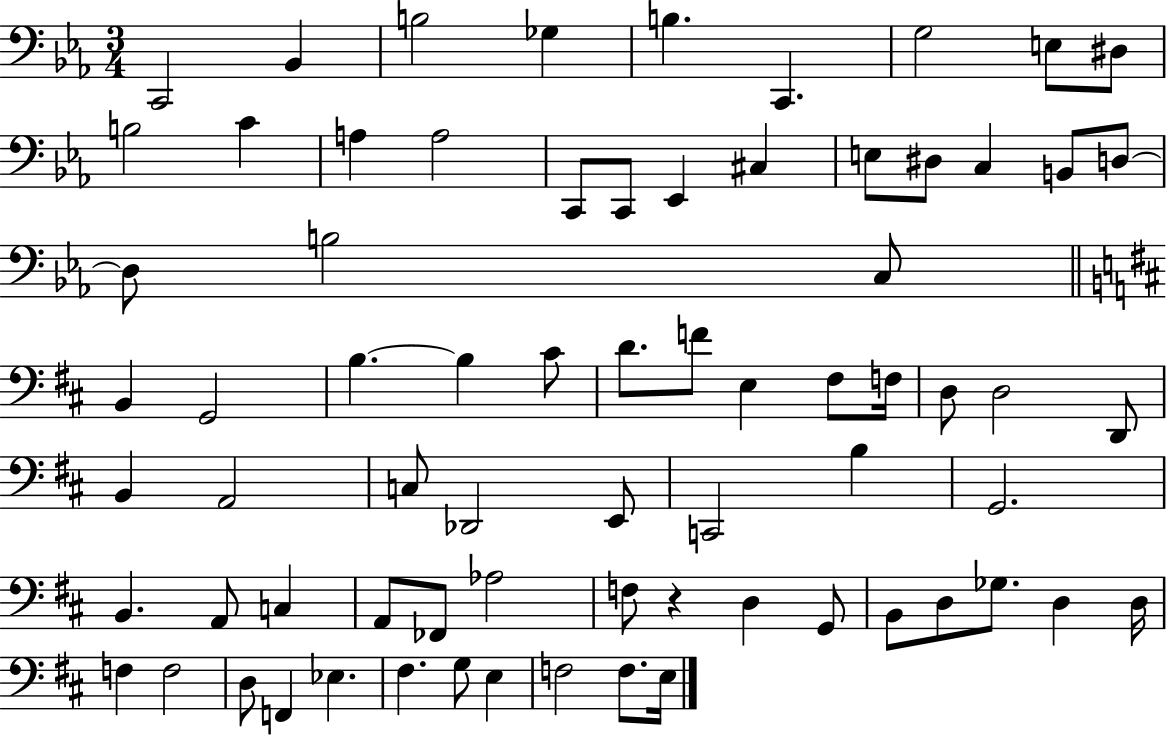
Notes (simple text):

C2/h Bb2/q B3/h Gb3/q B3/q. C2/q. G3/h E3/e D#3/e B3/h C4/q A3/q A3/h C2/e C2/e Eb2/q C#3/q E3/e D#3/e C3/q B2/e D3/e D3/e B3/h C3/e B2/q G2/h B3/q. B3/q C#4/e D4/e. F4/e E3/q F#3/e F3/s D3/e D3/h D2/e B2/q A2/h C3/e Db2/h E2/e C2/h B3/q G2/h. B2/q. A2/e C3/q A2/e Fb2/e Ab3/h F3/e R/q D3/q G2/e B2/e D3/e Gb3/e. D3/q D3/s F3/q F3/h D3/e F2/q Eb3/q. F#3/q. G3/e E3/q F3/h F3/e. E3/s